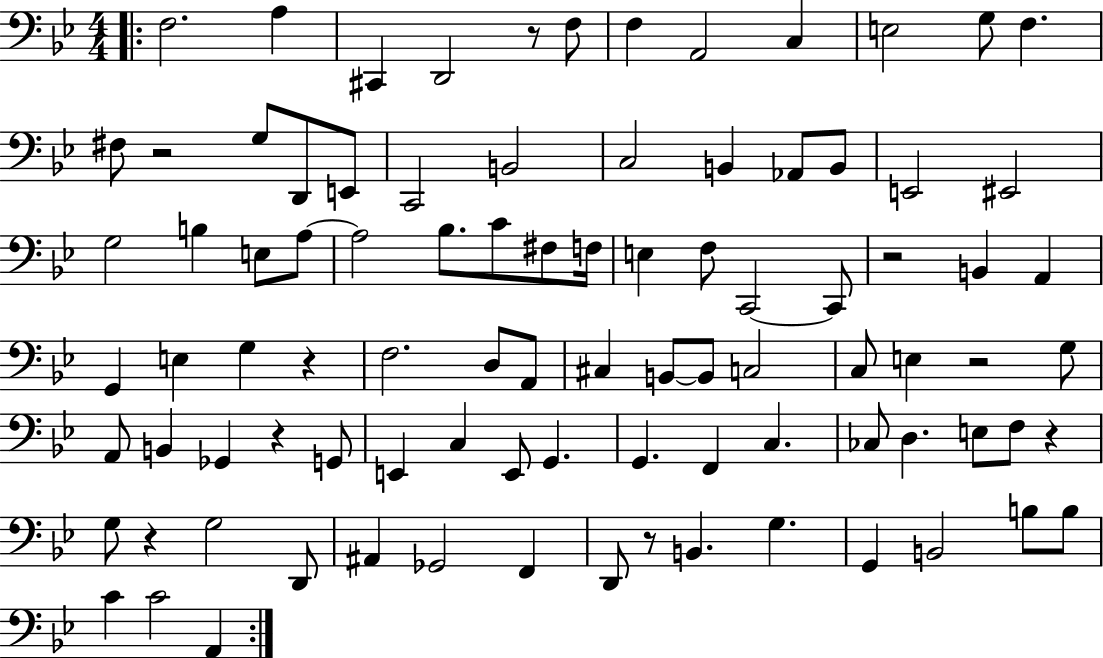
X:1
T:
M:4/4
L:1/8
K:Bb clef=bass
|: F,6 A,2 | ^C,,2 D,,4 z F, | F,2 A,,4 C,2 | =E,4 G, F,3 |
^F, z4 G, D,, =E,, | C,,4 =B,,4 | C,4 =B,,2 _A,, =B,, | =E,,4 ^E,,4 |
G,4 =B,2 =E, A,- | A,4 B,3/2 C ^F, =F,/2 | =E,2 F, C,,4- C,, | z4 =B,,2 A,,2 |
G,,2 =E,2 G,2 z2 | F,6 D, A,, | ^C,2 =B,,- =B,, =C,4 | C, =E,2 z4 G, |
A,, =B,,2 _G,,2 z2 =G,, | =E,,2 C,2 =E,, G,,3 | G,,3 F,,2 C,3 | _C, D,3 =E, F, z2 |
G, z2 G,4 D,, | ^A,,2 _G,,4 F,,2 | D,, z =B,,3 G,3 | G,,2 =B,,4 =B, =B, |
C2 C4 A,,2 :|